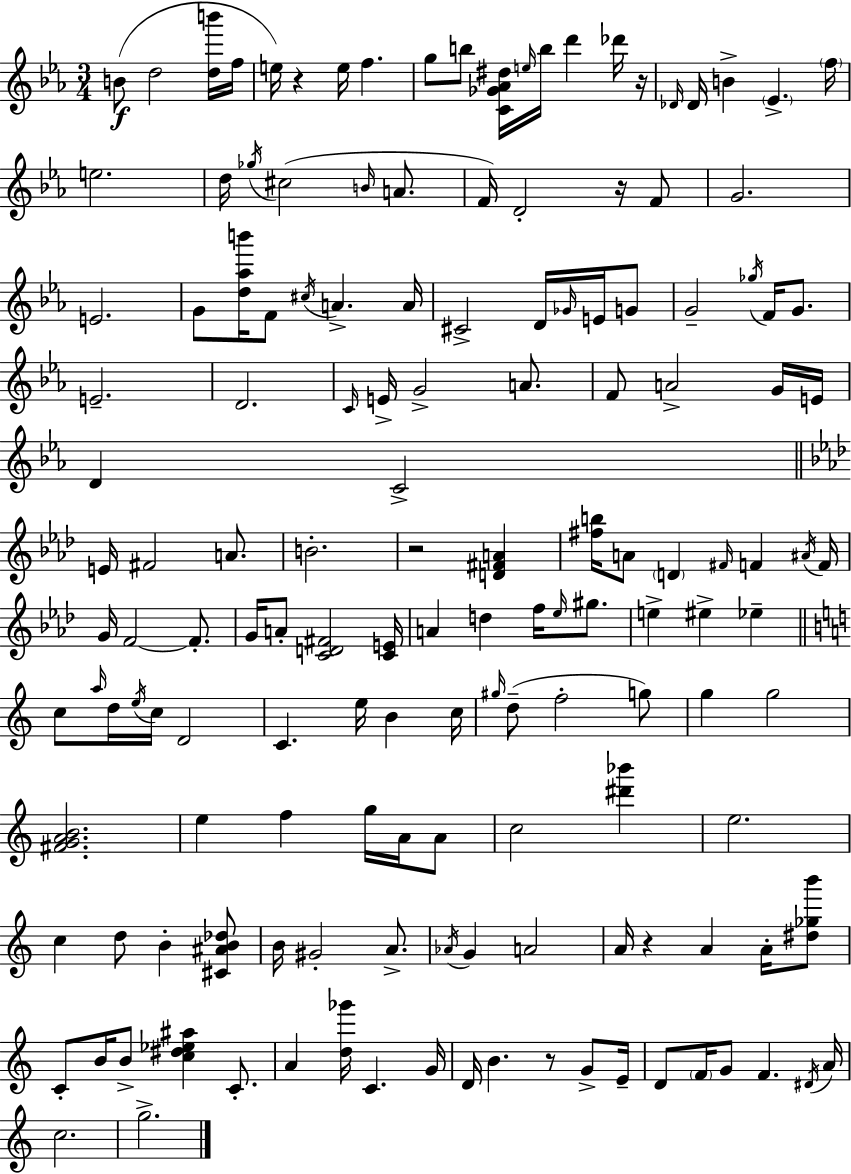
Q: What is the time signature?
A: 3/4